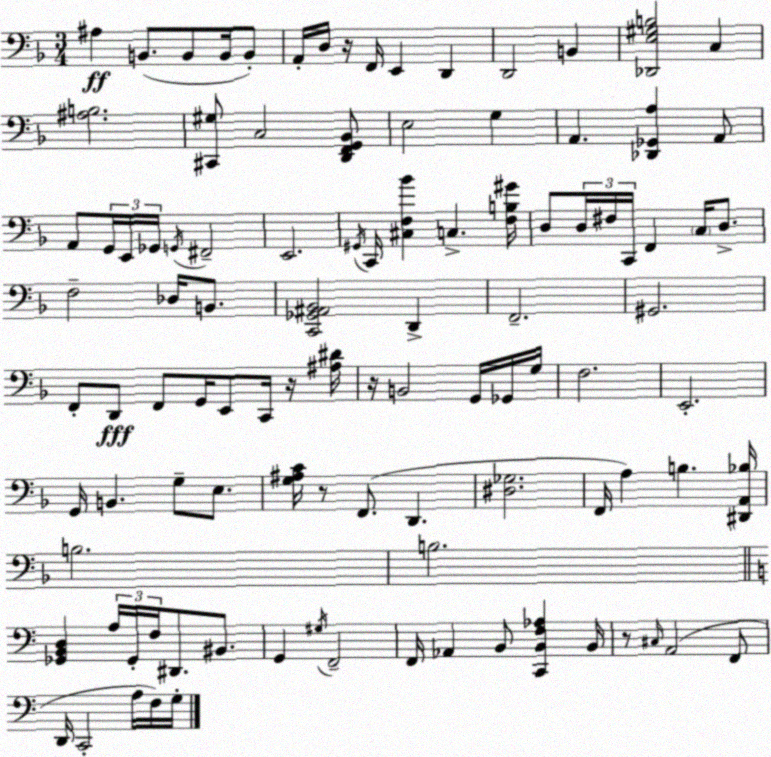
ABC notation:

X:1
T:
M:3/4
L:1/8
K:F clef=bass
!ff!^A,2 (=B,,3/2 =B,, =B,,/2 .=B,,) | .A,,/2 D,/2 z/2 F,,/2 E,,2 D,,2 | D,,4 =B,,2 | [_D,,E,^G,=B,]4 C,2 |
[^A,=B,]6 | [^C,,^G,] =C,4 [D,,F,,=G,,B,,] | E,4 G,2 | A,,3 [_D,,_G,,A,]2 A,, |
A,, (3G,,/2 E,,/2 _G,,/2 {/=G,,/2} !tenuto!^F,,4 | E,,6 | {/^G,,/2} C,,/2 [^C,F,B]2 !accent!=C,3 [F,=B,^G]/2 | D, (3D,/2 ^F,/2 C,,/2 =F,,2 C,/2 !accent!D,3/2 |
!tenuto!F,4 _D,/2 =B,,3/2 | [C,,_G,,^A,,B,,]4 !accent!D,,2 | !tenuto!F,,6 | ^G,,6 |
.F,, !fff!D,, F,, G,,/2 E,, C,,/2 z/2 [^A,^D]/2 | z/2 =B,,4 G,,/2 _G,,/2 =G,/2 | F,6 | .E,,6 |
G,,/2 =B,,3 !tenuto!G, E,3/2 | [G,^A,C]/2 z (F,,3/2 D,,3 | [^D,_G,]6 | F,,/2 A,2) =B,3 [^D,,A,,_B,]/2 |
=B,6 | =B,6 ||
K:C clef=bass
[_G,,B,,D,]2 (3A,/2 ._G,,/2 F,/2 ^D,,3/2 ^B,,3/2 | G,,2 {/^G,/2} !tenuto!F,,4 | F,,/2 _A,,2 B,, [C,,B,,F,_A,]2 B,,/2 | z {^C,/2} (A,,4 F,, |
D,,/2 .C,,4 A,/2 F,/2) .G,/2 |]